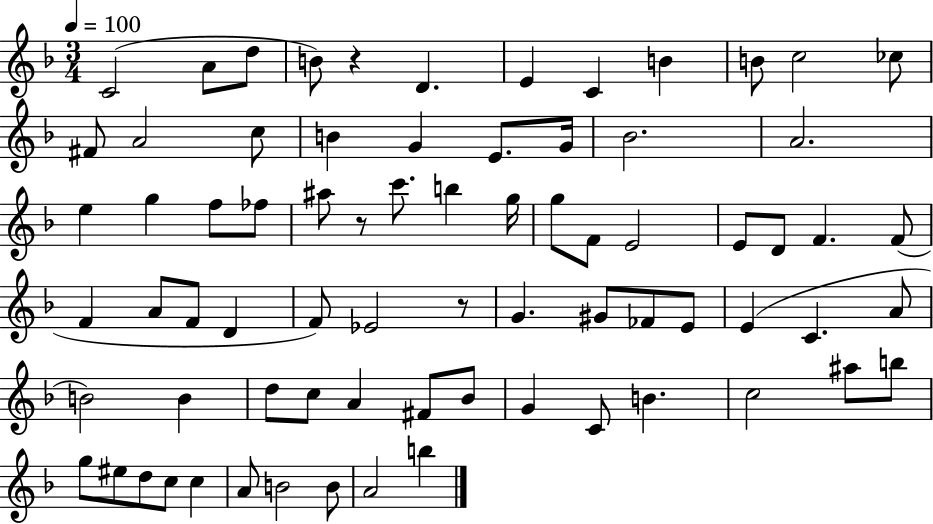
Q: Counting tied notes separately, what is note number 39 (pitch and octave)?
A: D4